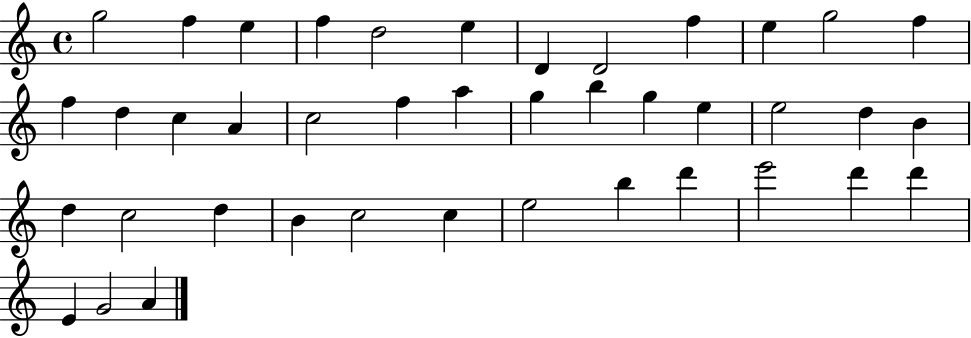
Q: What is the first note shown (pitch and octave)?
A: G5